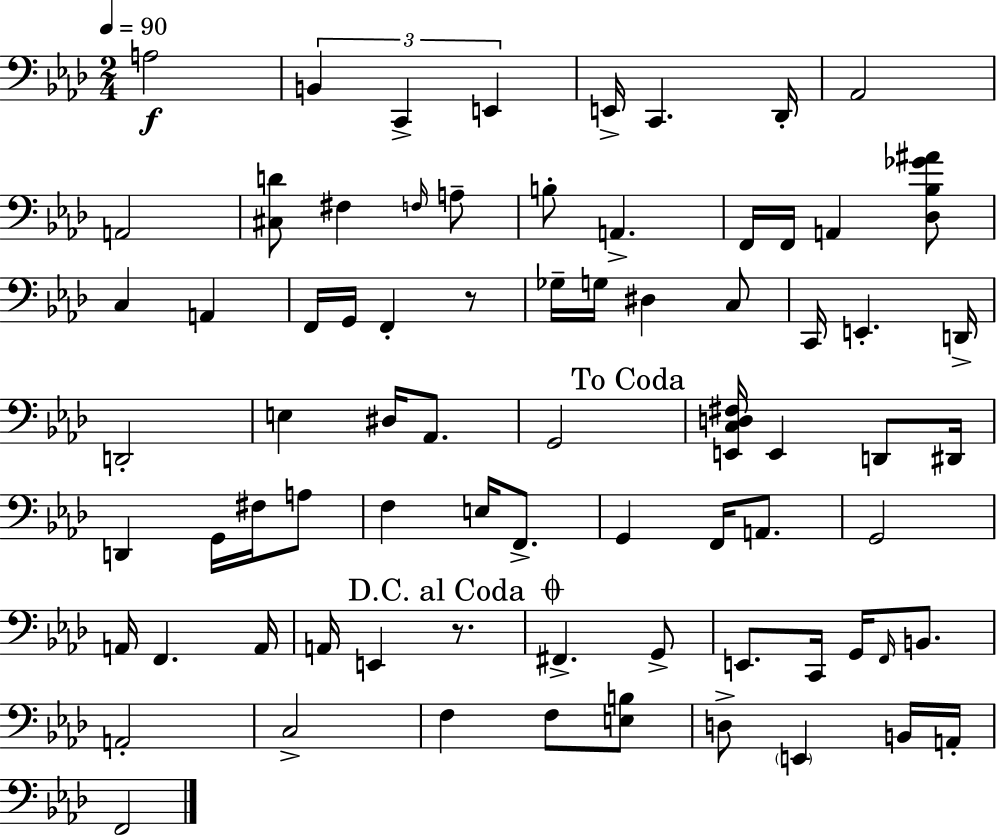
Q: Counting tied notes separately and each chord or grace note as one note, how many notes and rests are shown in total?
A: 75